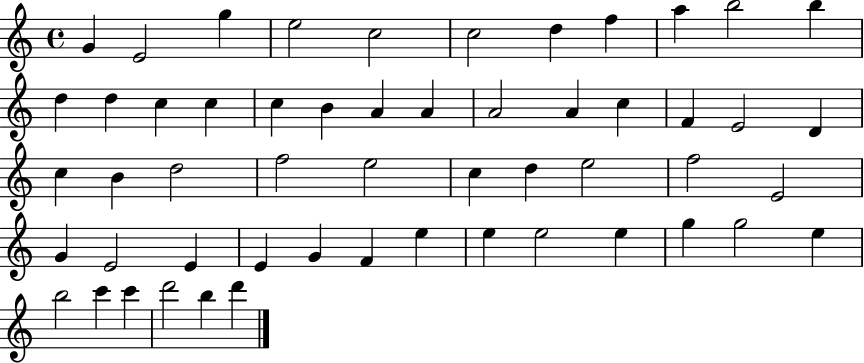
{
  \clef treble
  \time 4/4
  \defaultTimeSignature
  \key c \major
  g'4 e'2 g''4 | e''2 c''2 | c''2 d''4 f''4 | a''4 b''2 b''4 | \break d''4 d''4 c''4 c''4 | c''4 b'4 a'4 a'4 | a'2 a'4 c''4 | f'4 e'2 d'4 | \break c''4 b'4 d''2 | f''2 e''2 | c''4 d''4 e''2 | f''2 e'2 | \break g'4 e'2 e'4 | e'4 g'4 f'4 e''4 | e''4 e''2 e''4 | g''4 g''2 e''4 | \break b''2 c'''4 c'''4 | d'''2 b''4 d'''4 | \bar "|."
}